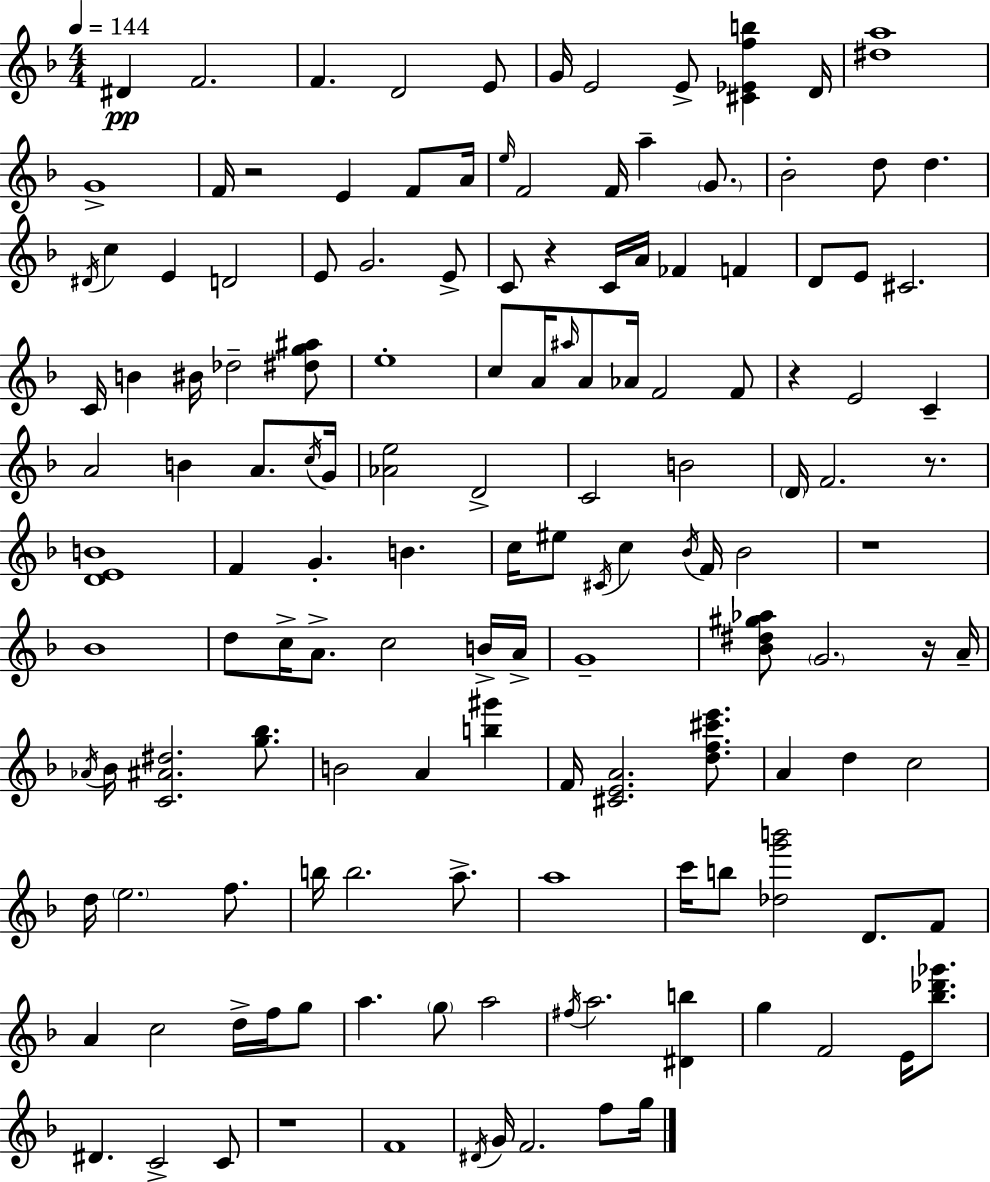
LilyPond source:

{
  \clef treble
  \numericTimeSignature
  \time 4/4
  \key f \major
  \tempo 4 = 144
  dis'4\pp f'2. | f'4. d'2 e'8 | g'16 e'2 e'8-> <cis' ees' f'' b''>4 d'16 | <dis'' a''>1 | \break g'1-> | f'16 r2 e'4 f'8 a'16 | \grace { e''16 } f'2 f'16 a''4-- \parenthesize g'8. | bes'2-. d''8 d''4. | \break \acciaccatura { dis'16 } c''4 e'4 d'2 | e'8 g'2. e'8-> | c'8 r4 c'16 a'16 fes'4 f'4 | d'8 e'8 cis'2. | \break c'16 b'4 bis'16 des''2-- <dis'' g'' ais''>8 | e''1-. | c''8 a'16 \grace { ais''16 } a'8 aes'16 f'2 f'8 | r4 e'2 c'4-- | \break a'2 b'4 a'8. \acciaccatura { c''16 } g'16 | <aes' e''>2 d'2-> | c'2 b'2 | \parenthesize d'16 f'2. r8. | \break <d' e' b'>1 | f'4 g'4.-. b'4. | c''16 eis''8 \acciaccatura { cis'16 } c''4 \acciaccatura { bes'16 } f'16 bes'2 | r1 | \break bes'1 | d''8 c''16-> a'8.-> c''2 b'16-> a'16-> | g'1-- | <bes' dis'' gis'' aes''>8 \parenthesize g'2. r16 a'16-- | \break \acciaccatura { aes'16 } bes'16 <c' ais' dis''>2. <g'' bes''>8. | b'2 a'4 <b'' gis'''>4 | f'16 <cis' e' a'>2. <d'' f'' cis''' e'''>8. | a'4 d''4 c''2 | \break d''16 \parenthesize e''2. f''8. | b''16 b''2. a''8.-> | a''1 | c'''16 b''8 <des'' g''' b'''>2 d'8. f'8 | \break a'4 c''2 d''16-> f''16 g''8 | a''4. \parenthesize g''8 a''2 | \acciaccatura { fis''16 } a''2. <dis' b''>4 | g''4 f'2 e'16 <bes'' des''' ges'''>8. | \break dis'4. c'2-> c'8 | r1 | f'1 | \acciaccatura { dis'16 } g'16 f'2. f''8 g''16 | \break \bar "|."
}